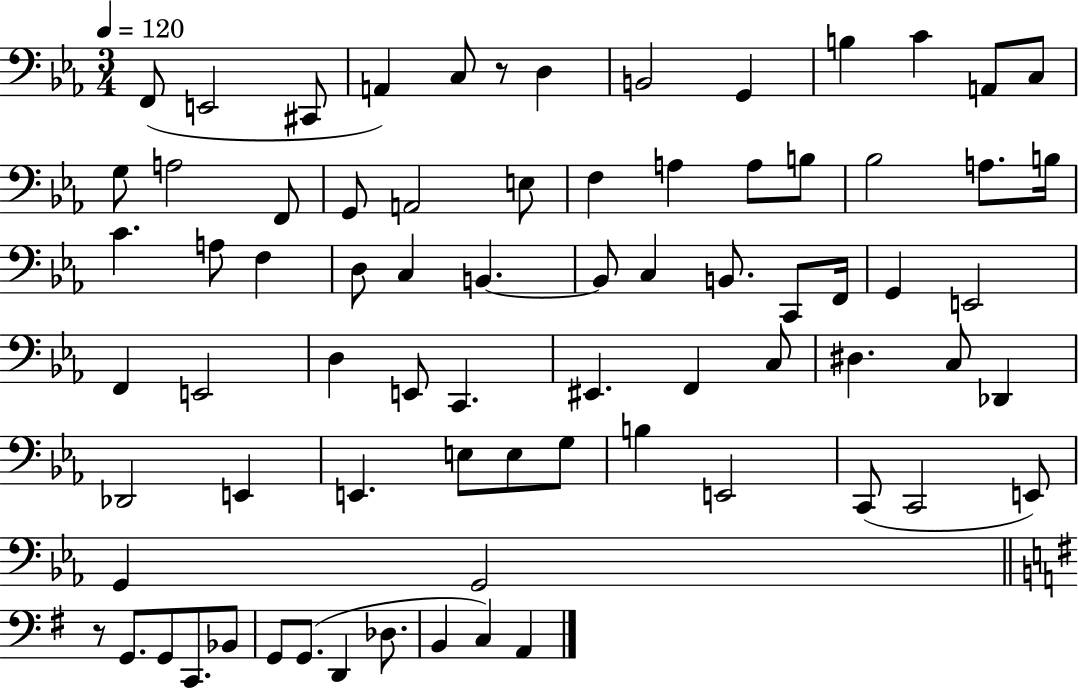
{
  \clef bass
  \numericTimeSignature
  \time 3/4
  \key ees \major
  \tempo 4 = 120
  f,8( e,2 cis,8 | a,4) c8 r8 d4 | b,2 g,4 | b4 c'4 a,8 c8 | \break g8 a2 f,8 | g,8 a,2 e8 | f4 a4 a8 b8 | bes2 a8. b16 | \break c'4. a8 f4 | d8 c4 b,4.~ | b,8 c4 b,8. c,8 f,16 | g,4 e,2 | \break f,4 e,2 | d4 e,8 c,4. | eis,4. f,4 c8 | dis4. c8 des,4 | \break des,2 e,4 | e,4. e8 e8 g8 | b4 e,2 | c,8( c,2 e,8) | \break g,4 g,2 | \bar "||" \break \key g \major r8 g,8. g,8 c,8. bes,8 | g,8 g,8.( d,4 des8. | b,4 c4) a,4 | \bar "|."
}